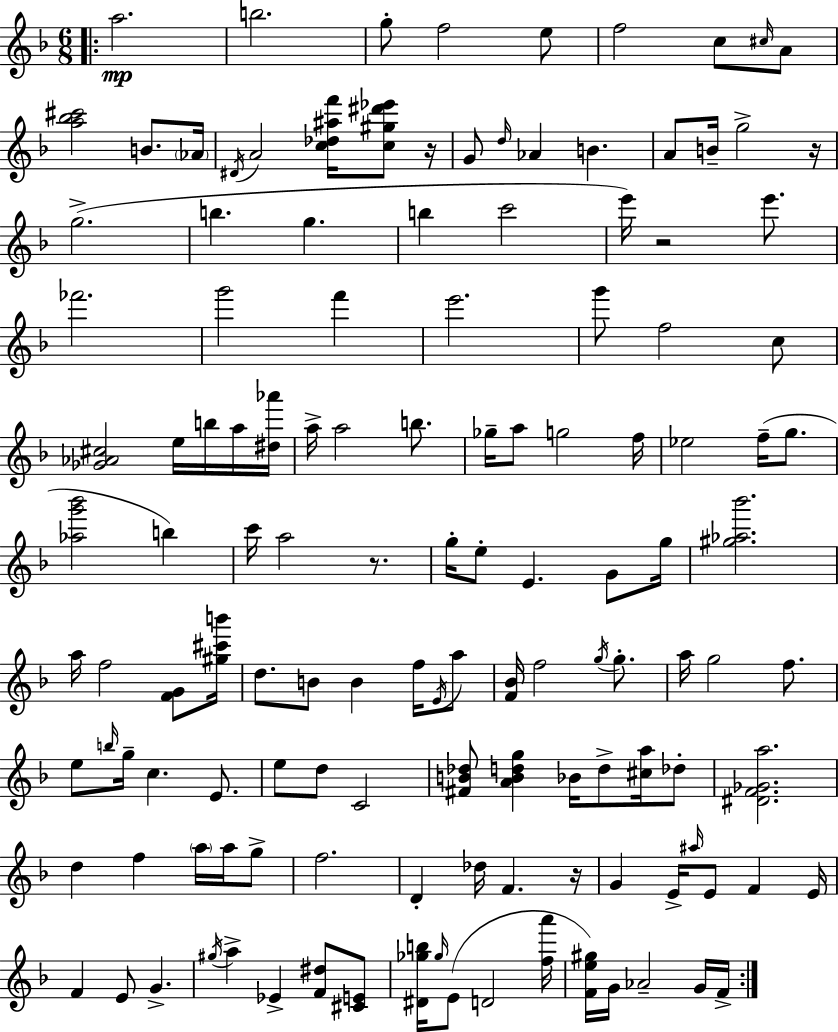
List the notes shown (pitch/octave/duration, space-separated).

A5/h. B5/h. G5/e F5/h E5/e F5/h C5/e {C#5/s} A4/e [A5,Bb5,C#6]/h B4/e. Ab4/s {D#4/s} A4/h [C5,Db5,A#5,F6]/s [C5,G#5,D#6,Eb6]/e R/s G4/e {D5/s} Ab4/q B4/q. A4/e B4/s G5/h R/s G5/h. B5/q. G5/q. B5/q C6/h E6/s R/h E6/e. Fb6/h. G6/h F6/q E6/h. G6/e F5/h C5/e [Gb4,Ab4,C#5]/h E5/s B5/s A5/s [D#5,Ab6]/s A5/s A5/h B5/e. Gb5/s A5/e G5/h F5/s Eb5/h F5/s G5/e. [Ab5,G6,Bb6]/h B5/q C6/s A5/h R/e. G5/s E5/e E4/q. G4/e G5/s [G#5,Ab5,Bb6]/h. A5/s F5/h [F4,G4]/e [G#5,C#6,B6]/s D5/e. B4/e B4/q F5/s {E4/s} A5/e [F4,Bb4]/s F5/h {G5/s} G5/e. A5/s G5/h F5/e. E5/e {B5/s} G5/s C5/q. E4/e. E5/e D5/e C4/h [F#4,B4,Db5]/e [A4,B4,D5,G5]/q Bb4/s D5/e [C#5,A5]/s Db5/e [D#4,F4,Gb4,A5]/h. D5/q F5/q A5/s A5/s G5/e F5/h. D4/q Db5/s F4/q. R/s G4/q E4/s {A#5/s} E4/e F4/q E4/s F4/q E4/e G4/q. {G#5/s} A5/q Eb4/q [F4,D#5]/e [C#4,E4]/e [D#4,Gb5,B5]/s {Gb5/s} E4/e D4/h [F5,A6]/s [F4,E5,G#5]/s G4/s Ab4/h G4/s F4/s